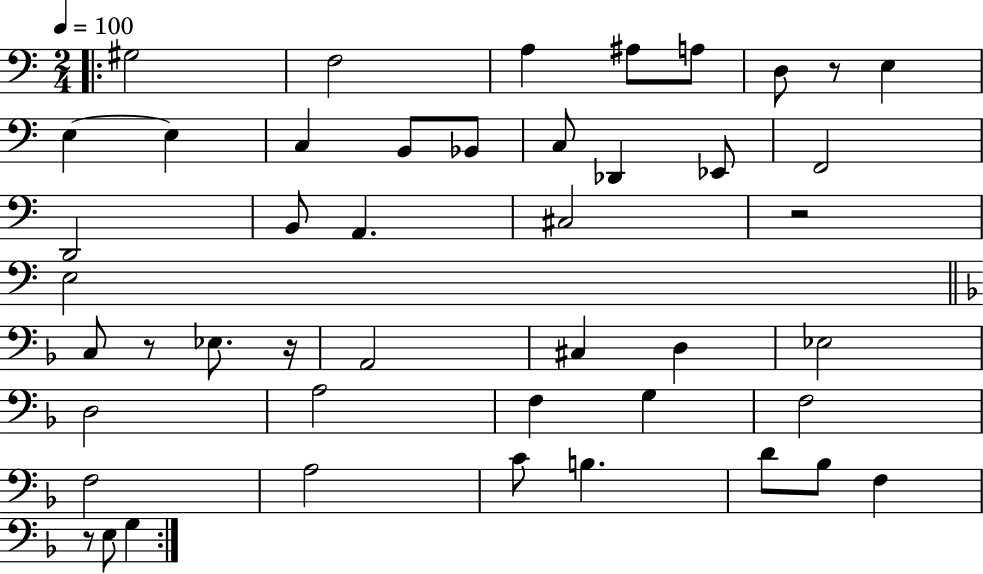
{
  \clef bass
  \numericTimeSignature
  \time 2/4
  \key c \major
  \tempo 4 = 100
  \repeat volta 2 { \bar ".|:" gis2 | f2 | a4 ais8 a8 | d8 r8 e4 | \break e4~ e4 | c4 b,8 bes,8 | c8 des,4 ees,8 | f,2 | \break d,2 | b,8 a,4. | cis2 | r2 | \break e2 | \bar "||" \break \key d \minor c8 r8 ees8. r16 | a,2 | cis4 d4 | ees2 | \break d2 | a2 | f4 g4 | f2 | \break f2 | a2 | c'8 b4. | d'8 bes8 f4 | \break r8 e8 g4 | }
}